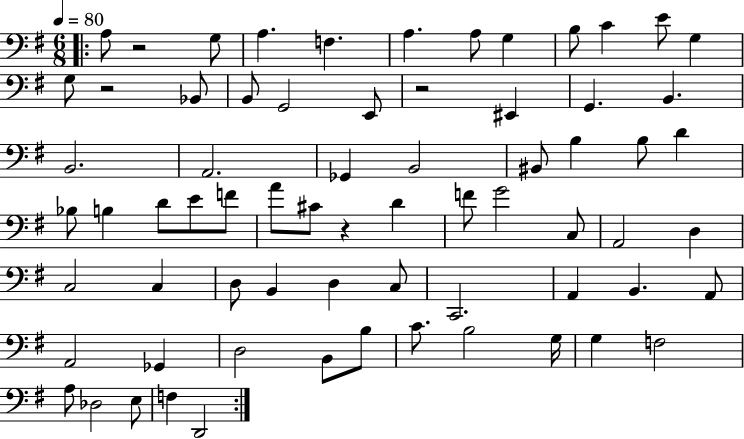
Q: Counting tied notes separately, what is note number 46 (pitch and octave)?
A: C3